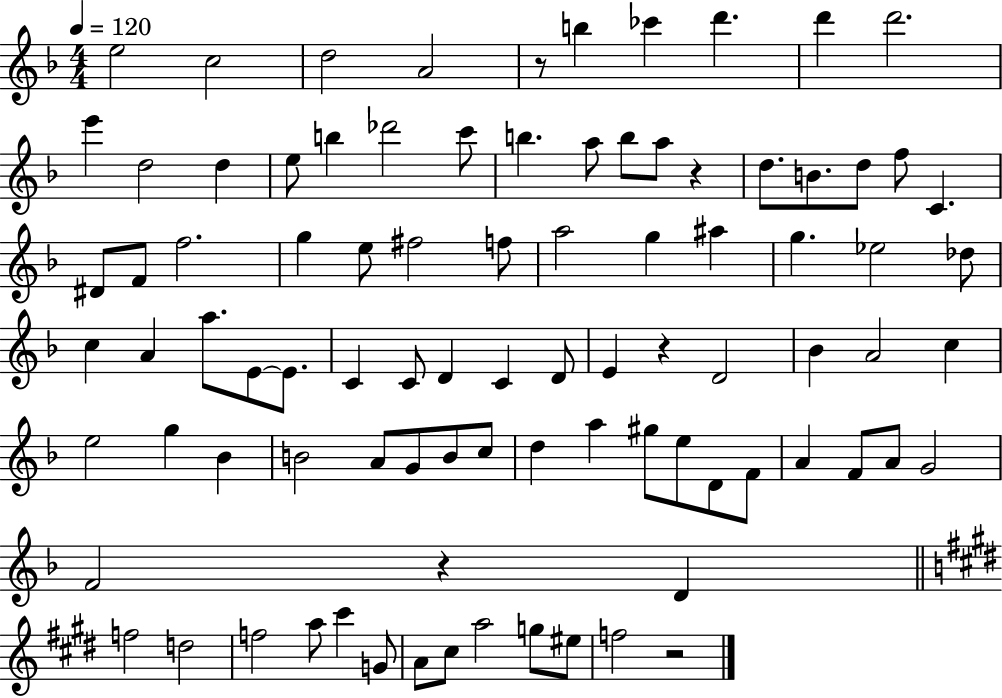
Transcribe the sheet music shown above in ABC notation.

X:1
T:
M:4/4
L:1/8
Q:1/4=120
K:F
e4 c4 | d4 A4 | z =b2 _c'2 d'3 | d'2 d'6 |
e'2 d4 d2 | e =b2 _d'4 c' | =b3 a =b a z2 | d3/2 =B3/2 d f C3 |
^D F f6 | g2 e ^f4 =f | a4 g2 ^a2 | g3 _e4 _d |
c2 A2 a3/2 E- E3/2 | C2 C D2 C2 D | E2 z2 D4 | B2 A4 c2 |
e4 g2 B2 | =B4 A G =B c | d2 a2 ^g e D F | A2 F A G4 |
F4 z2 D2 ||
K:E
=f4 =d4 | =f4 a c'2 =G | A c a4 =g ^e | =f4 z4 |]